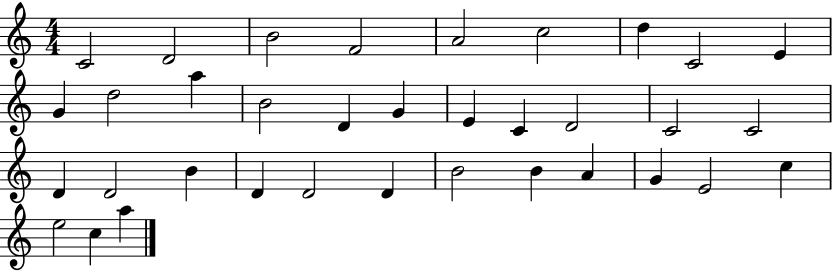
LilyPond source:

{
  \clef treble
  \numericTimeSignature
  \time 4/4
  \key c \major
  c'2 d'2 | b'2 f'2 | a'2 c''2 | d''4 c'2 e'4 | \break g'4 d''2 a''4 | b'2 d'4 g'4 | e'4 c'4 d'2 | c'2 c'2 | \break d'4 d'2 b'4 | d'4 d'2 d'4 | b'2 b'4 a'4 | g'4 e'2 c''4 | \break e''2 c''4 a''4 | \bar "|."
}